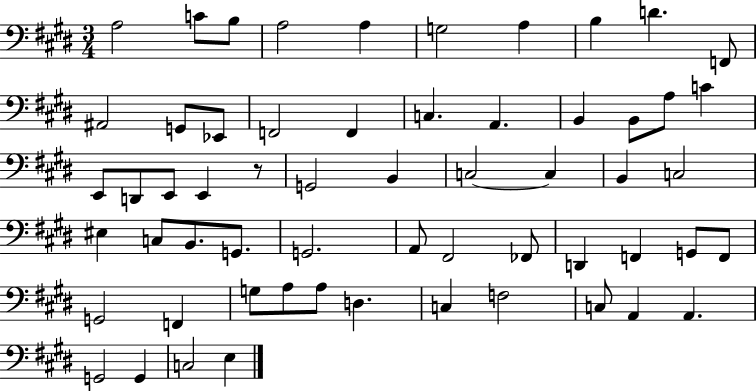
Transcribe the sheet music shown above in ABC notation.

X:1
T:
M:3/4
L:1/8
K:E clef=bass
A,4 =C B, | A,4 A,2 | =G,4 A,2 | B,2 =D3 =F,, |
^A,,4 =G,, _E,, | =F,,4 =F,,2 | =C,3 A,,3 | B,,2 B,, A, =C2 |
E,, =D,, E,, E,,2 z | =G,,4 B,,2 | =C,4- =C,2 | B,,2 =C,4 |
^E,2 =C, B,,3/2 =G,,3/2 | =G,,6 | A,, F,,4 _F,, | =D,,2 =F,,2 =G,, =F,, |
=G,,4 =F,,2 | =G, A, A, =D,3 | =C,2 =F,4 | =C, A,,2 A,,3 |
=G,,4 =G,,2 | =C,4 E,2 |]